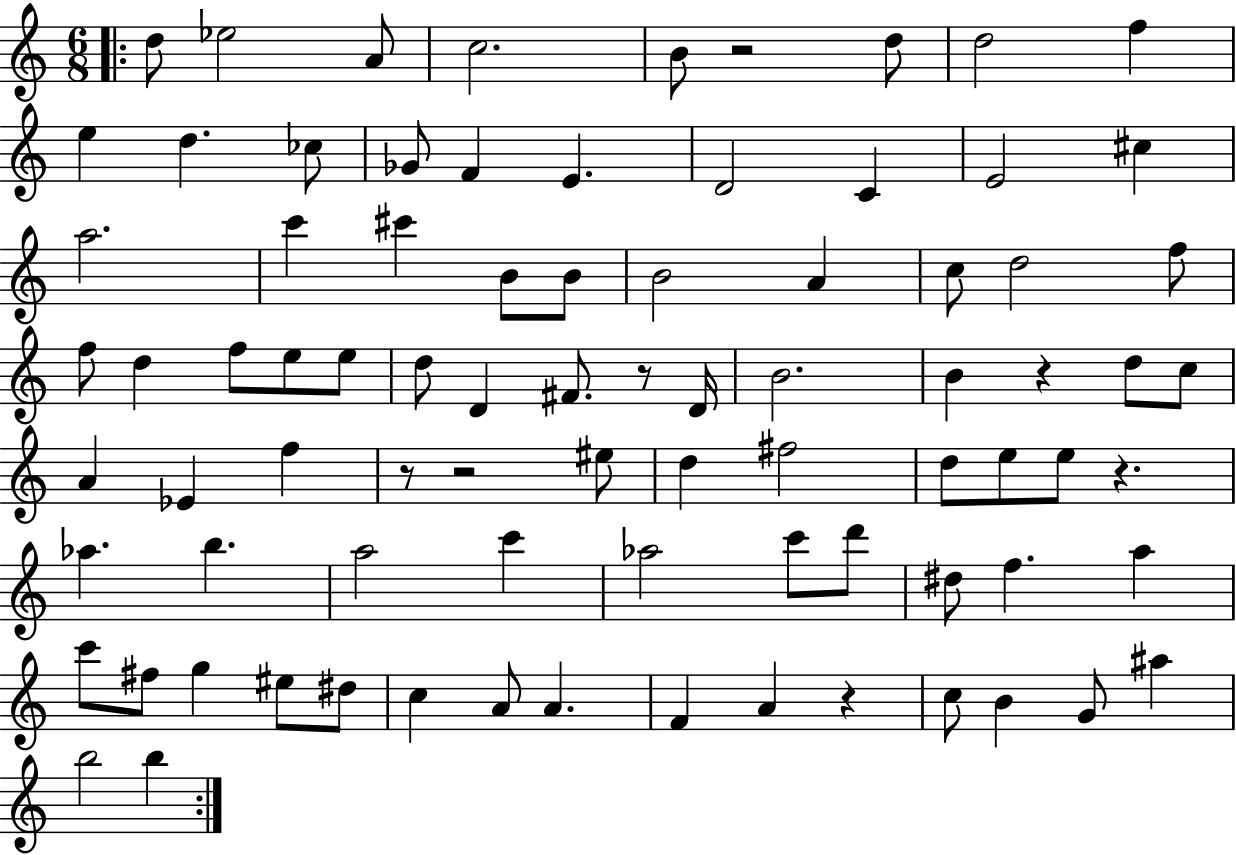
{
  \clef treble
  \numericTimeSignature
  \time 6/8
  \key c \major
  \repeat volta 2 { \bar ".|:" d''8 ees''2 a'8 | c''2. | b'8 r2 d''8 | d''2 f''4 | \break e''4 d''4. ces''8 | ges'8 f'4 e'4. | d'2 c'4 | e'2 cis''4 | \break a''2. | c'''4 cis'''4 b'8 b'8 | b'2 a'4 | c''8 d''2 f''8 | \break f''8 d''4 f''8 e''8 e''8 | d''8 d'4 fis'8. r8 d'16 | b'2. | b'4 r4 d''8 c''8 | \break a'4 ees'4 f''4 | r8 r2 eis''8 | d''4 fis''2 | d''8 e''8 e''8 r4. | \break aes''4. b''4. | a''2 c'''4 | aes''2 c'''8 d'''8 | dis''8 f''4. a''4 | \break c'''8 fis''8 g''4 eis''8 dis''8 | c''4 a'8 a'4. | f'4 a'4 r4 | c''8 b'4 g'8 ais''4 | \break b''2 b''4 | }
}